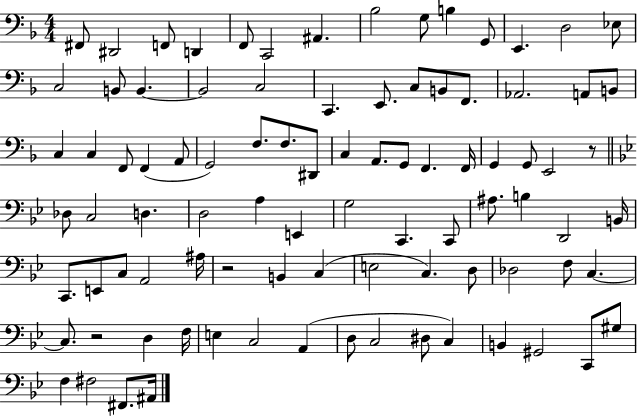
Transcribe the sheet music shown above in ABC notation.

X:1
T:
M:4/4
L:1/8
K:F clef=bass
^F,, ^D,,4 =F,, =D,,2 | F,, C,,4 ^A,,3 | B,4 G, =B,2 G,, | E,,3 D,4 _E, |
C,4 =B,, =B,,3- | =B,,4 C,4 | C,,3 E,,3/2 C, =B,, F,,3/2 | _A,,6 =A,, =B,, |
C,2 C,2 F,, (F,,2 A,, | G,,4) F,3/2 F,3/2 ^D,, | C,2 A,,3/2 G,, F,,3 F,,/2 | G,,2 G,, E,,4 z ||
K:Bb clef=bass
_D, C,4 =D,3 | D,4 A,2 =E,,2 | G,4 C,,3 C,, | ^A,3/2 =B,2 D,,4 =B,,/2 |
C,,3/2 =E,, C, A,,4 ^A,/2 | z4 =B,,2 (C,2 | =E,4 C,3) D, | _D,4 F, C,3- |
C,3/2 z4 D,2 F,/2 | =E,2 C,4 (A,,2 | D, C,4 ^D, C,2) | =B,,2 ^G,,4 C,, ^G, |
F,2 ^F,4 ^F,,3/2 ^A,,/2 |]